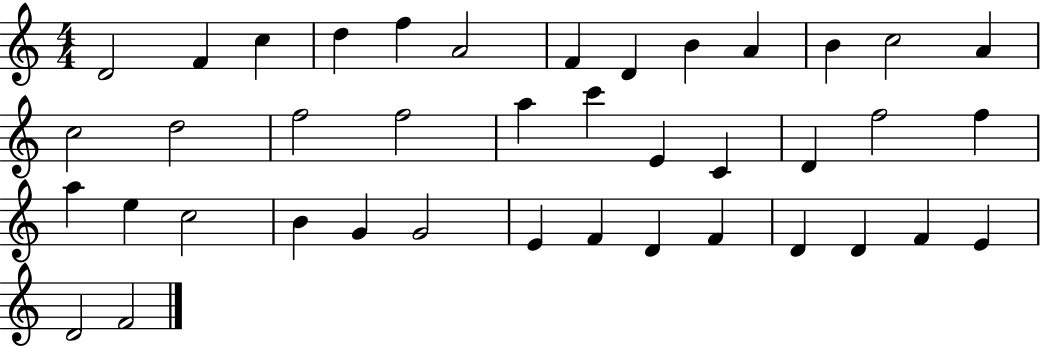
{
  \clef treble
  \numericTimeSignature
  \time 4/4
  \key c \major
  d'2 f'4 c''4 | d''4 f''4 a'2 | f'4 d'4 b'4 a'4 | b'4 c''2 a'4 | \break c''2 d''2 | f''2 f''2 | a''4 c'''4 e'4 c'4 | d'4 f''2 f''4 | \break a''4 e''4 c''2 | b'4 g'4 g'2 | e'4 f'4 d'4 f'4 | d'4 d'4 f'4 e'4 | \break d'2 f'2 | \bar "|."
}